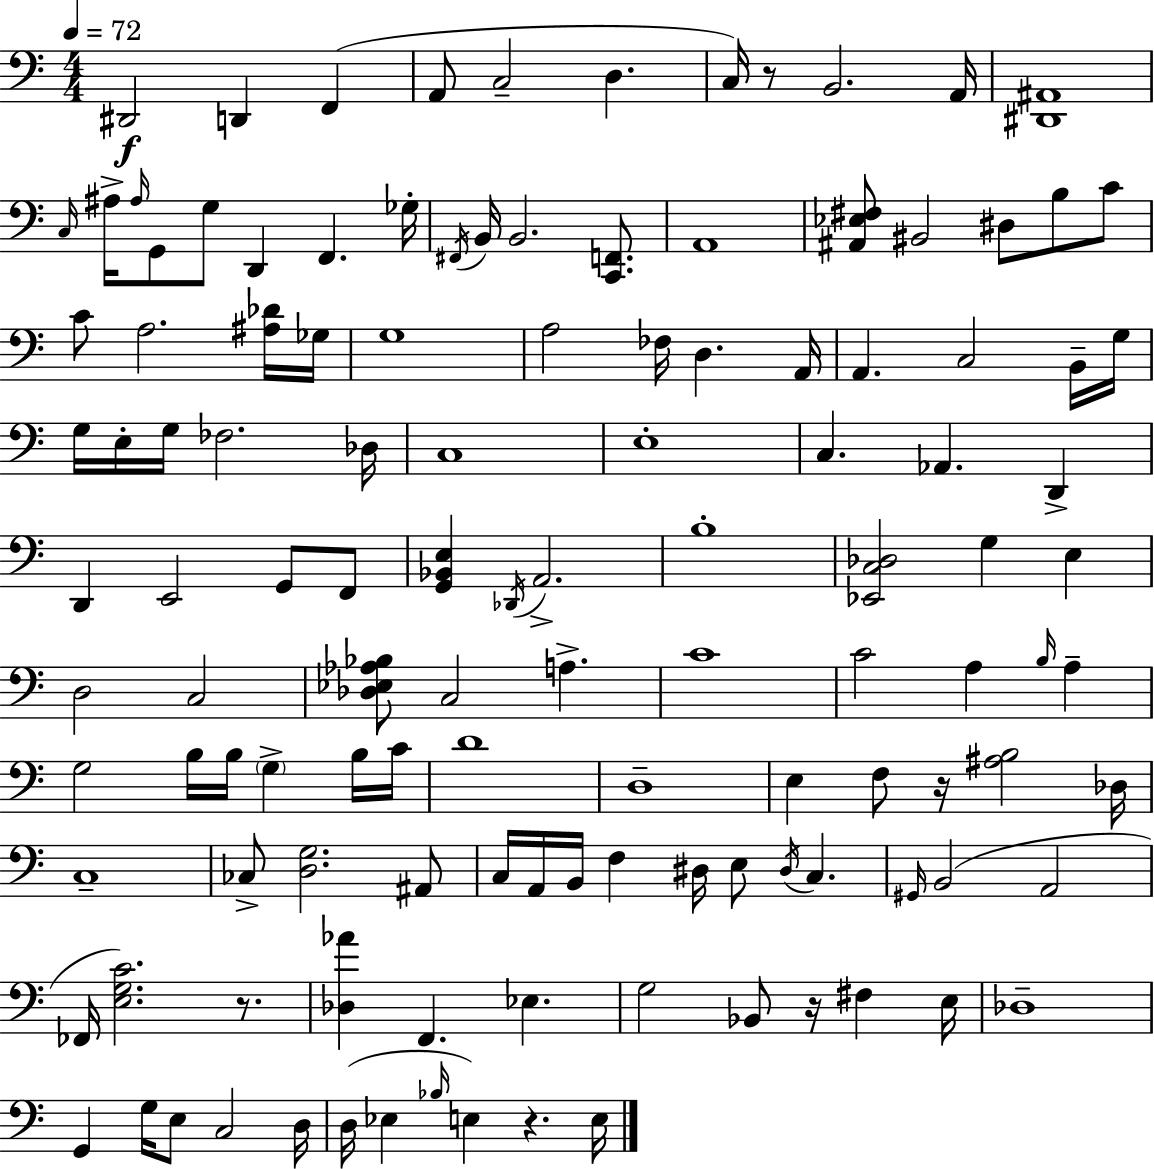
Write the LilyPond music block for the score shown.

{
  \clef bass
  \numericTimeSignature
  \time 4/4
  \key a \minor
  \tempo 4 = 72
  dis,2\f d,4 f,4( | a,8 c2-- d4. | c16) r8 b,2. a,16 | <dis, ais,>1 | \break \grace { c16 } ais16-> \grace { ais16 } g,8 g8 d,4 f,4. ges16-. | \acciaccatura { fis,16 } b,16 b,2. <c, f,>8. | a,1 | <ais, ees fis>8 bis,2 dis8 b8 c'8 | \break c'8 a2. <ais des'>16 ges16 | g1 | a2 fes16 d4. a,16 | a,4. c2 b,16-- g16 | \break g16 e16-. g16 fes2. des16 | c1 | e1-. | c4. aes,4. d,4-> | \break d,4 e,2 g,8 f,8 | <g, bes, e>4 \acciaccatura { des,16 } a,2.-> | b1-. | <ees, c des>2 g4 e4 | \break d2 c2 | <des ees aes bes>8 c2 a4.-> | c'1 | c'2 a4 \grace { b16 } a4-- | \break g2 b16 b16 \parenthesize g4-> b16 c'16 | d'1 | d1-- | e4 f8 r16 <ais b>2 des16 | \break c1-- | ces8-> <d g>2. ais,8 | c16 a,16 b,16 f4 dis16 e8 \acciaccatura { dis16 } c4. | \grace { gis,16 }( b,2 a,2 | \break fes,16 <e g c'>2.) r8. | <des aes'>4 f,4. ees4. | g2 bes,8 r16 fis4 e16 | des1-- | \break g,4 g16 e8 c2 d16 | d16( ees4 \grace { bes16 } e4) r4. e16 | \bar "|."
}